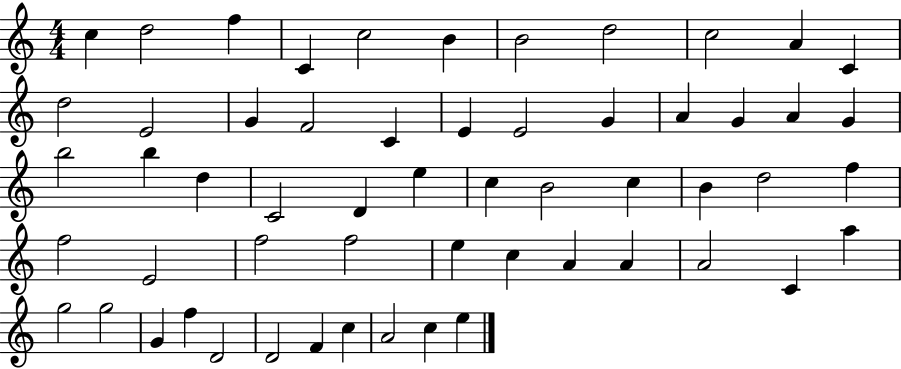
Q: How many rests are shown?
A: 0